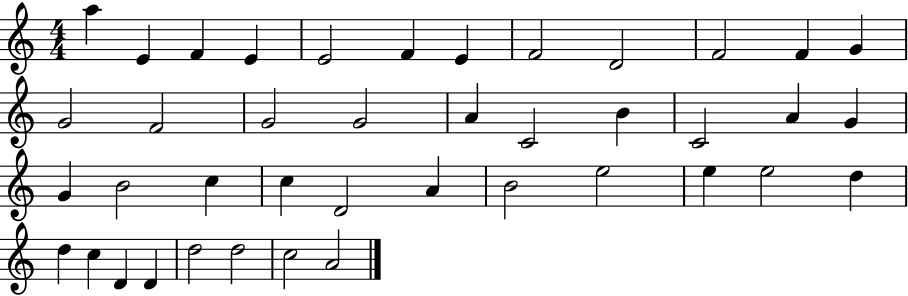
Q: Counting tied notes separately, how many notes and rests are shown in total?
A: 41